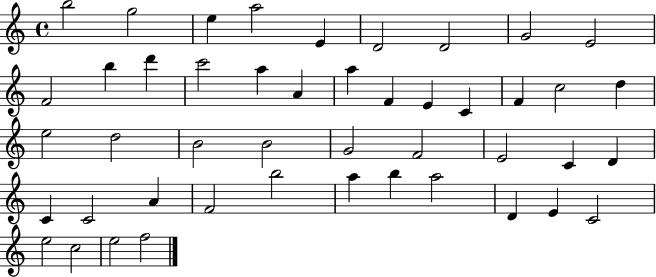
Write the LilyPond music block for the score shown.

{
  \clef treble
  \time 4/4
  \defaultTimeSignature
  \key c \major
  b''2 g''2 | e''4 a''2 e'4 | d'2 d'2 | g'2 e'2 | \break f'2 b''4 d'''4 | c'''2 a''4 a'4 | a''4 f'4 e'4 c'4 | f'4 c''2 d''4 | \break e''2 d''2 | b'2 b'2 | g'2 f'2 | e'2 c'4 d'4 | \break c'4 c'2 a'4 | f'2 b''2 | a''4 b''4 a''2 | d'4 e'4 c'2 | \break e''2 c''2 | e''2 f''2 | \bar "|."
}